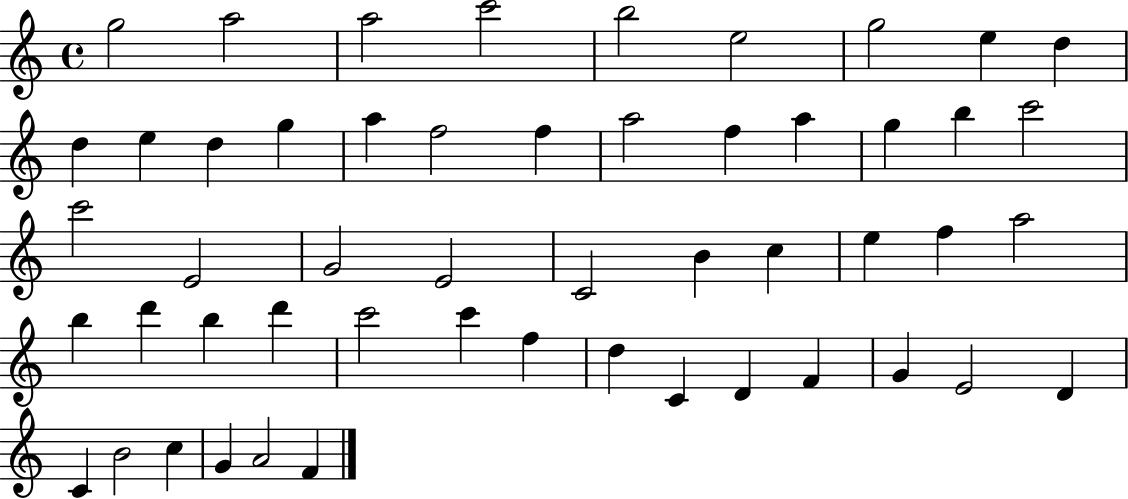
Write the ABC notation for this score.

X:1
T:
M:C
L:1/8
K:C
g4 a4 | a4 c'4 | b4 e4 | g4 e2 d2 |
d2 e2 d2 g2 | a2 f4 f2 | a4 f2 a2 | g2 b2 c'4 |
c'4 E4 | G4 E4 | C4 B2 c2 | e2 f2 a4 |
b2 d'2 b2 d'2 | c'4 c'2 f2 | d2 C2 D2 F2 | G2 E4 D2 |
C2 B4 c2 | G2 A4 F2 |]